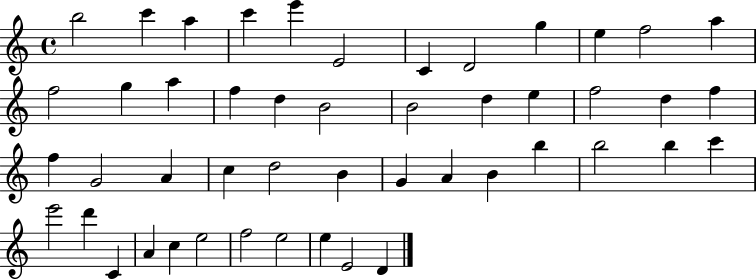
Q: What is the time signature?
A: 4/4